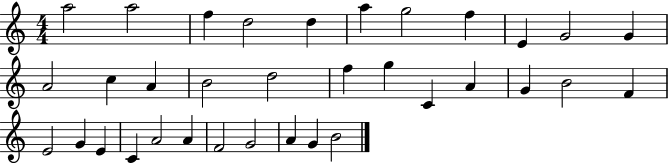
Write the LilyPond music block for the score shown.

{
  \clef treble
  \numericTimeSignature
  \time 4/4
  \key c \major
  a''2 a''2 | f''4 d''2 d''4 | a''4 g''2 f''4 | e'4 g'2 g'4 | \break a'2 c''4 a'4 | b'2 d''2 | f''4 g''4 c'4 a'4 | g'4 b'2 f'4 | \break e'2 g'4 e'4 | c'4 a'2 a'4 | f'2 g'2 | a'4 g'4 b'2 | \break \bar "|."
}